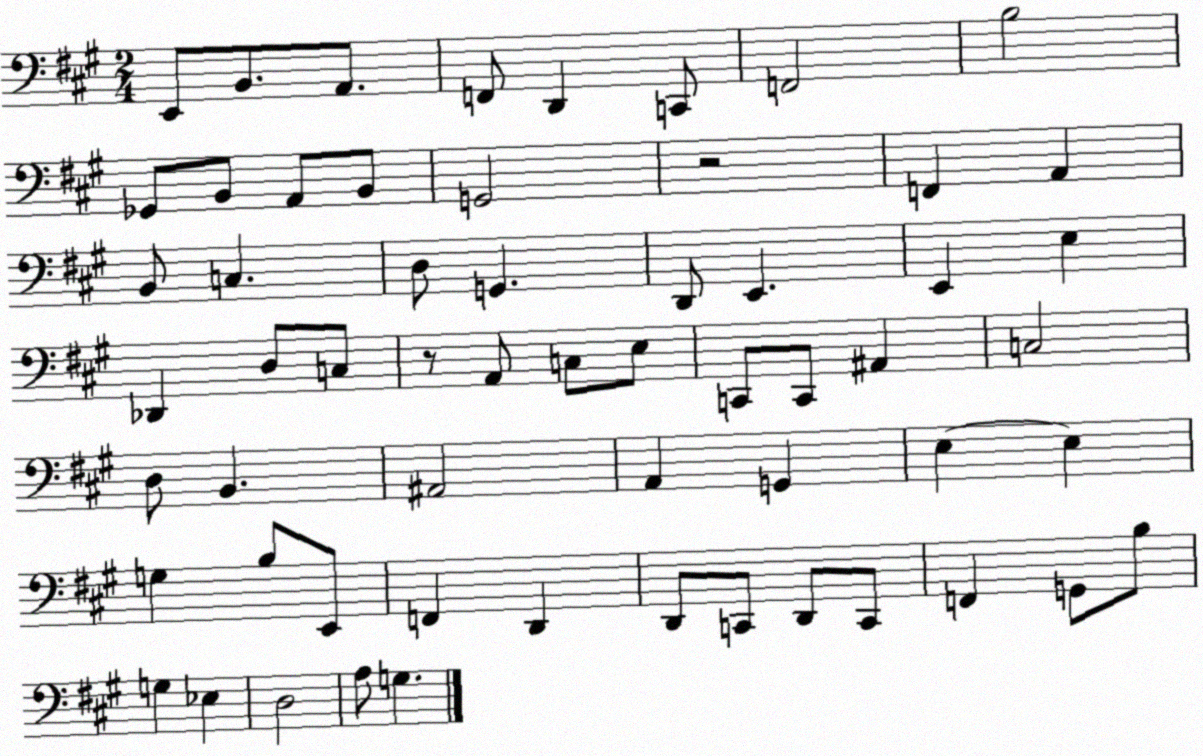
X:1
T:
M:2/4
L:1/8
K:A clef=bass
E,, B,,3/2 A,,3/2 | =F,, D,,2 =C,, | =F,,4 | B,4 |
_G,, B,, A,, B,, | =G,,4 | z4 | =F,,2 A,,2 |
B,, =C,3 | D, =G,,3 | D,, E,,3 | E,,2 E,2 |
_D,,2 =D, =C, | z A,, =C, E, | =C,, =C,, ^A,,2 | =C,4 |
D, B,,3 | ^A,,4 | A,,2 =G,,2 | E,2- E,2 |
=G,2 B, E,, | =F,,2 D,,2 | D,, =C,, D,, =C,, | =F,,2 =G,, B, |
=G,2 _E,2 | D,4 | A, =G,3 |]